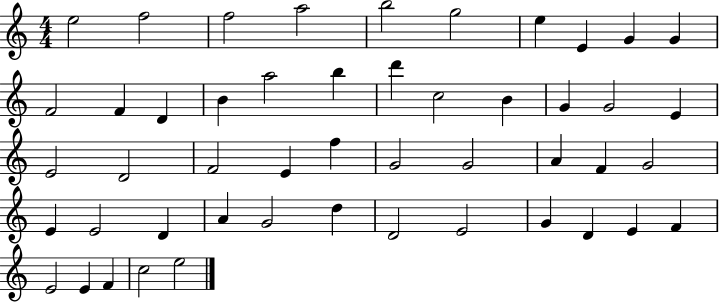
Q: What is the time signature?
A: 4/4